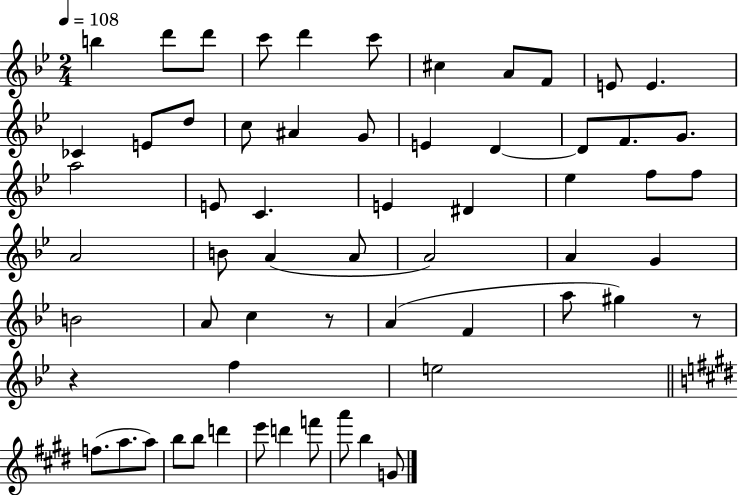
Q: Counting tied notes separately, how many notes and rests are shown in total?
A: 61